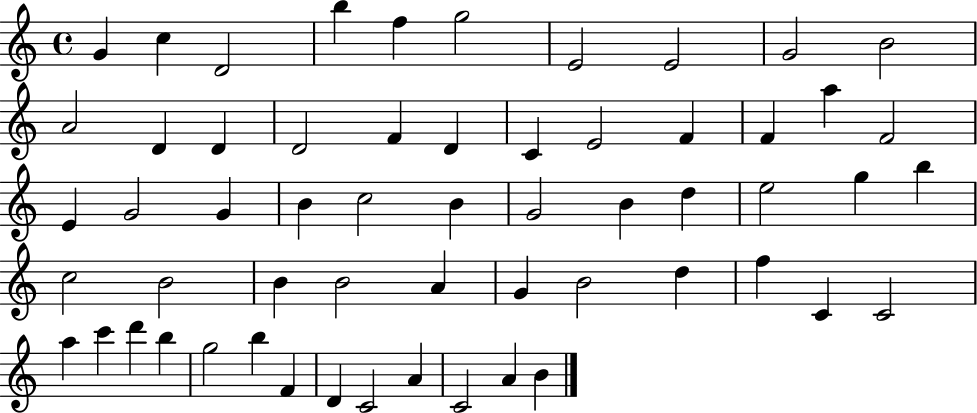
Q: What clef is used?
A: treble